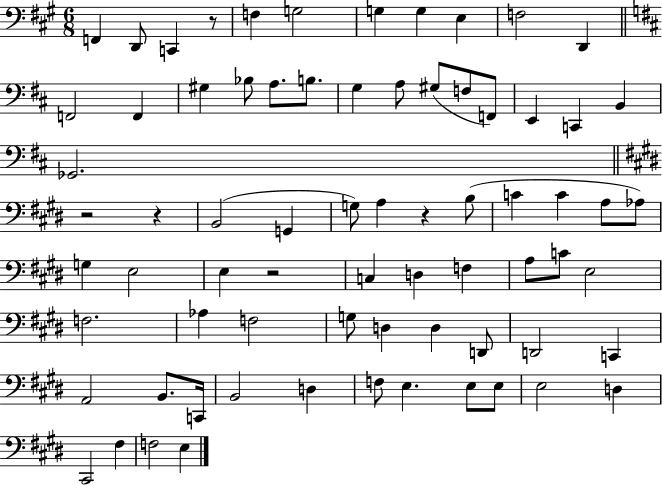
F2/q D2/e C2/q R/e F3/q G3/h G3/q G3/q E3/q F3/h D2/q F2/h F2/q G#3/q Bb3/e A3/e. B3/e. G3/q A3/e G#3/e F3/e F2/e E2/q C2/q B2/q Gb2/h. R/h R/q B2/h G2/q G3/e A3/q R/q B3/e C4/q C4/q A3/e Ab3/e G3/q E3/h E3/q R/h C3/q D3/q F3/q A3/e C4/e E3/h F3/h. Ab3/q F3/h G3/e D3/q D3/q D2/e D2/h C2/q A2/h B2/e. C2/s B2/h D3/q F3/e E3/q. E3/e E3/e E3/h D3/q C#2/h F#3/q F3/h E3/q